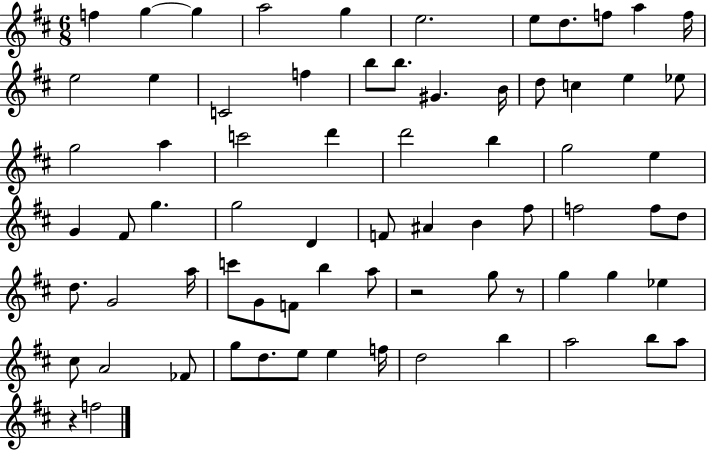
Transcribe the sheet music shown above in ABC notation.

X:1
T:
M:6/8
L:1/8
K:D
=f2 g2- g2 | a4 g2 | e6 | e d3/2 =f a2 =f/2 |
e4 e2 | =C4 =f2 | b b3/2 ^G3 B/2 | d =c2 e2 _e |
g4 a2 | =c'4 d'2 | d'4 b2 | g4 e2 |
G2 F g3 | g4 D2 | =F ^A2 B2 ^f | =f4 =f d |
d3/2 G4 a/2 | =c' G =F b2 a | z4 g z | g2 g2 _e2 |
c A4 _F | g d3/2 e e2 =f/2 | d4 b2 | a4 b a |
z2 =f4 |]